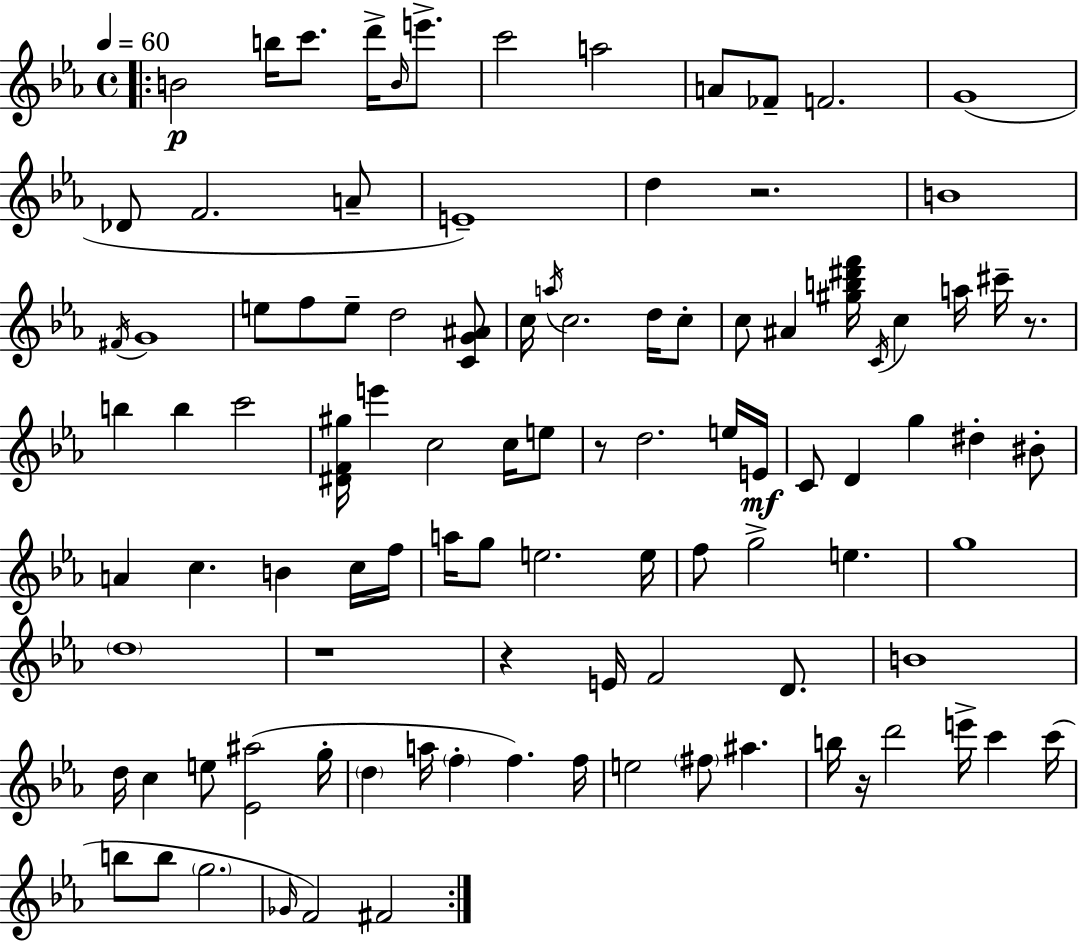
{
  \clef treble
  \time 4/4
  \defaultTimeSignature
  \key c \minor
  \tempo 4 = 60
  \repeat volta 2 { \bar ".|:" b'2\p b''16 c'''8. d'''16-> \grace { b'16 } e'''8.-> | c'''2 a''2 | a'8 fes'8-- f'2. | g'1( | \break des'8 f'2. a'8-- | e'1--) | d''4 r2. | b'1 | \break \acciaccatura { fis'16 } g'1 | e''8 f''8 e''8-- d''2 <c' g' ais'>8 | c''16 \acciaccatura { a''16 } c''2. d''16 c''8-. | c''8 ais'4 <gis'' b'' dis''' f'''>16 \acciaccatura { c'16 } c''4 a''16 cis'''16-- r8. | \break b''4 b''4 c'''2 | <dis' f' gis''>16 e'''4 c''2 c''16 e''8 | r8 d''2. e''16 e'16\mf | c'8 d'4 g''4 dis''4-. bis'8-. | \break a'4 c''4. b'4 c''16 f''16 | a''16 g''8 e''2. e''16 | f''8 g''2-> e''4. | g''1 | \break \parenthesize d''1 | r1 | r4 e'16 f'2 d'8. | b'1 | \break d''16 c''4 e''8 <ees' ais''>2( g''16-. | \parenthesize d''4 a''16 \parenthesize f''4-. f''4.) f''16 | e''2 \parenthesize fis''8 ais''4. | b''16 r16 d'''2 e'''16-> c'''4 c'''16( | \break b''8 b''8 \parenthesize g''2. | \grace { ges'16 }) f'2 fis'2 | }
}